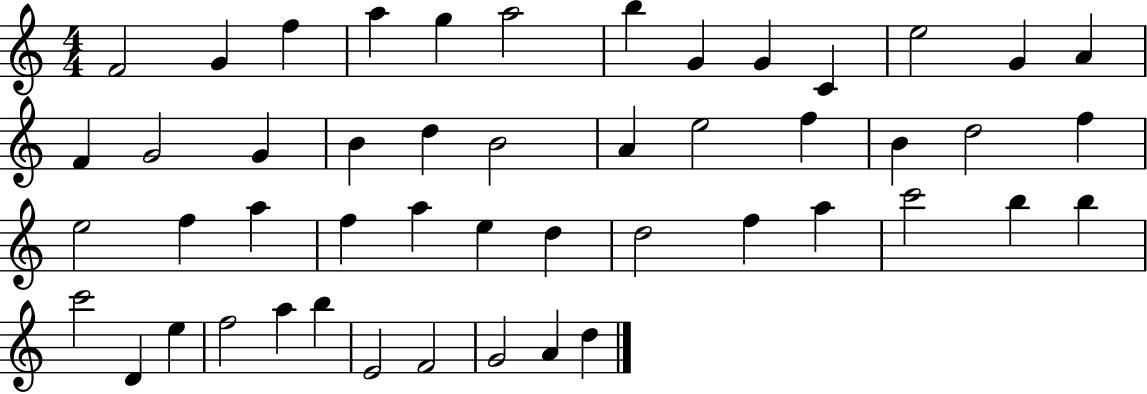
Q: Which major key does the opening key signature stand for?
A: C major